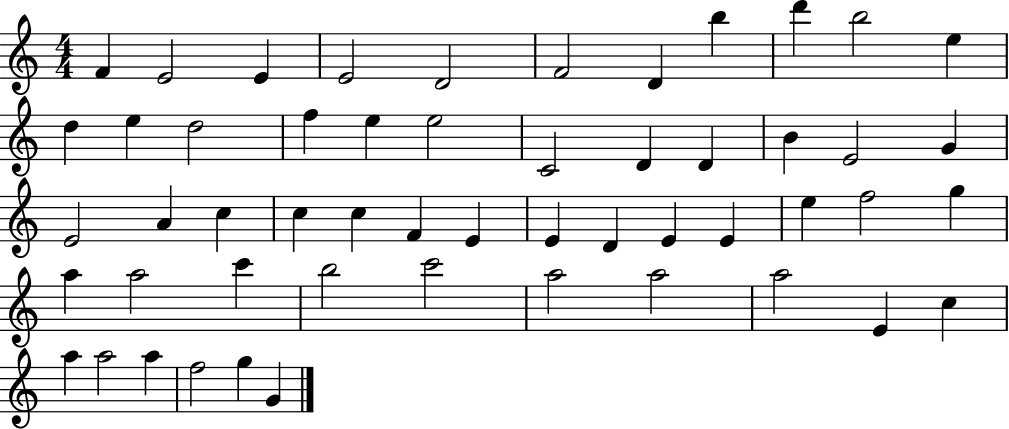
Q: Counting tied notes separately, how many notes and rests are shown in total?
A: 53